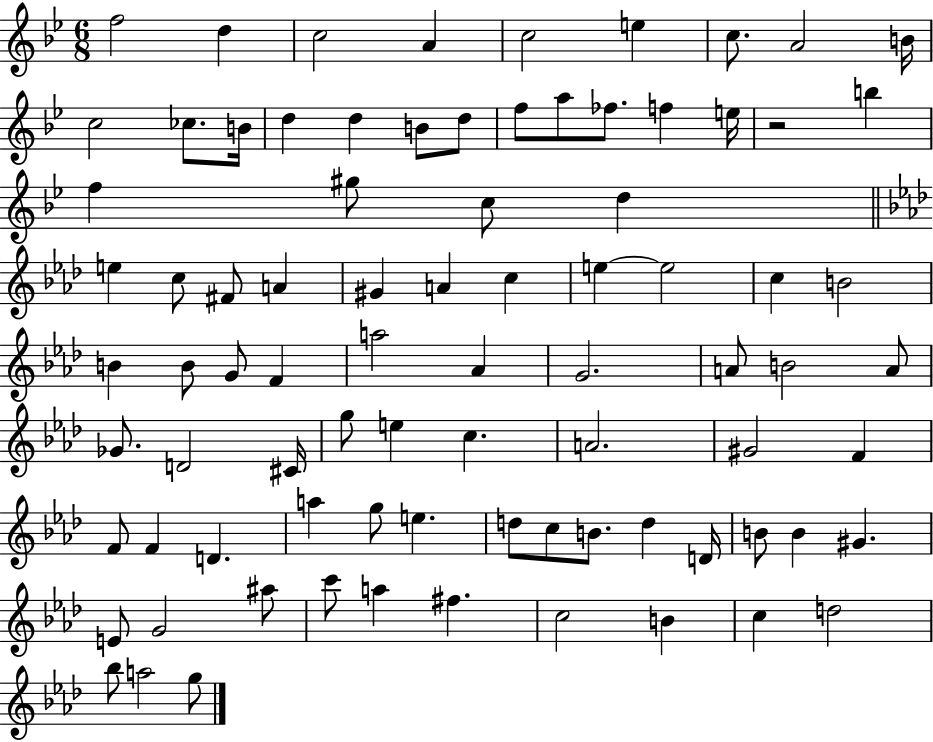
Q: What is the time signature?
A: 6/8